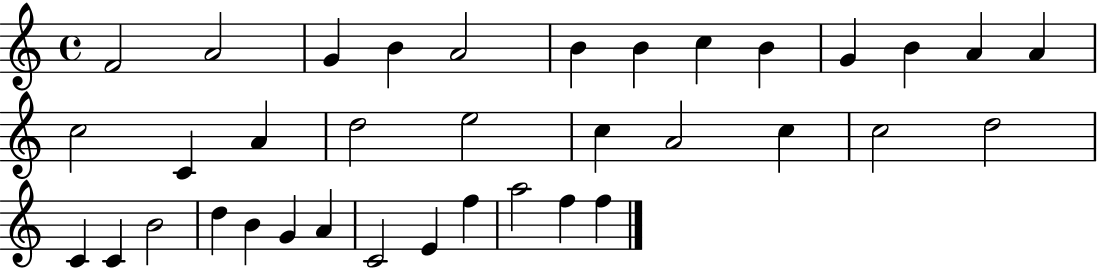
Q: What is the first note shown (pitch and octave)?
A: F4